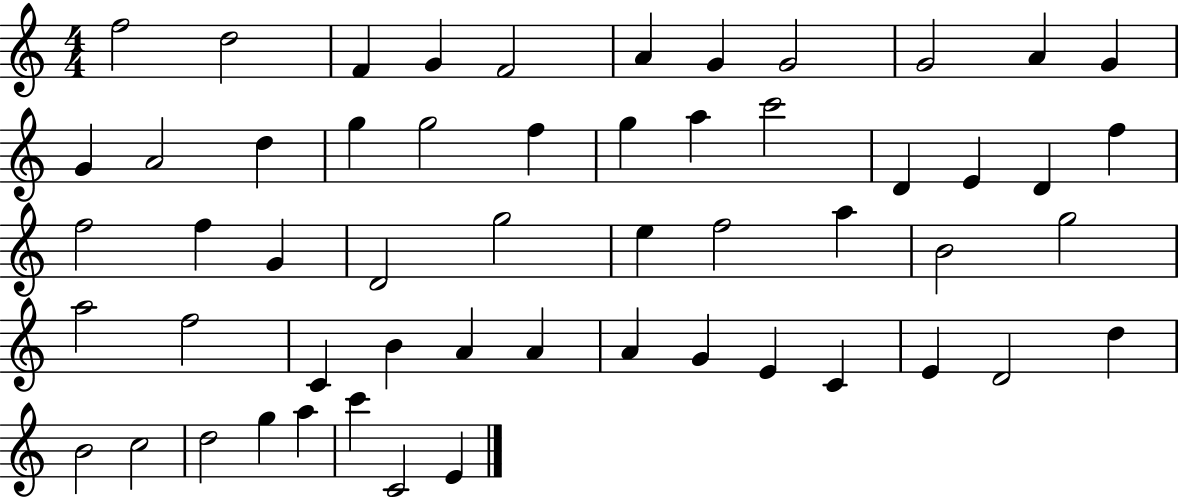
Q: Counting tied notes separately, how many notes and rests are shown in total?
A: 55